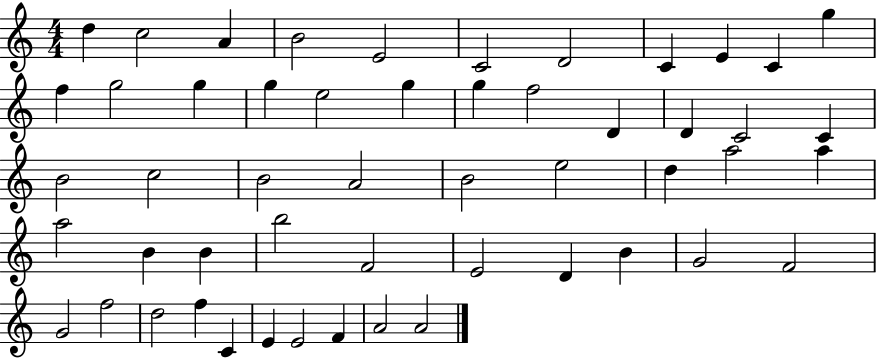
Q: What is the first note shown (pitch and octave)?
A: D5